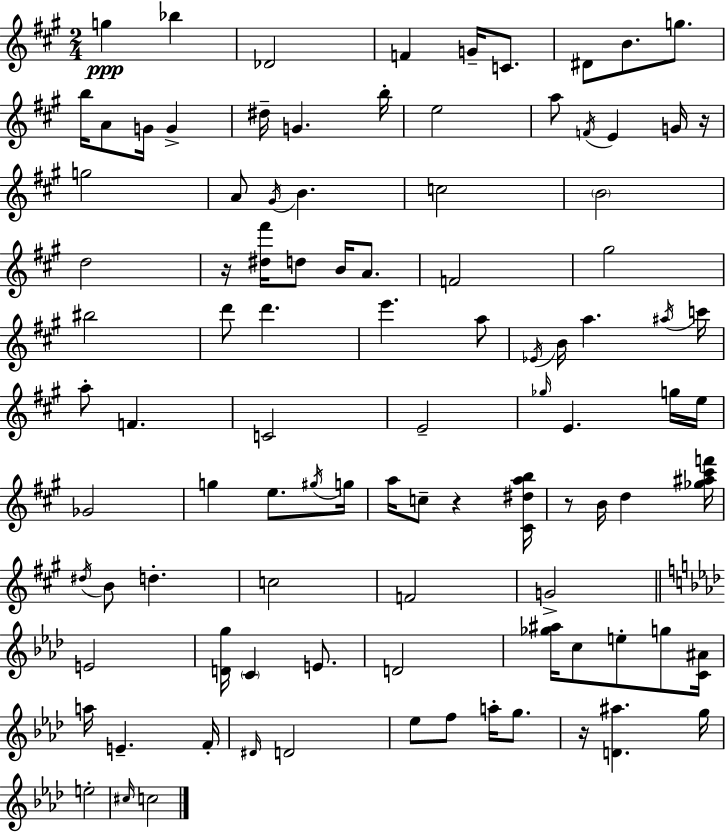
{
  \clef treble
  \numericTimeSignature
  \time 2/4
  \key a \major
  g''4\ppp bes''4 | des'2 | f'4 g'16-- c'8. | dis'8 b'8. g''8. | \break b''16 a'8 g'16 g'4-> | dis''16-- g'4. b''16-. | e''2 | a''8 \acciaccatura { f'16 } e'4 g'16 r16 | \break g''2 | a'8 \acciaccatura { gis'16 } b'4. | c''2 | \parenthesize b'2 | \break d''2 | r16 <dis'' fis'''>16 d''8 b'16 a'8. | f'2 | gis''2 | \break bis''2 | d'''8 d'''4. | e'''4. a''8 | \acciaccatura { ees'16 } b'16 a''4. \acciaccatura { ais''16 } c'''16 | \break a''8-. f'4. | c'2 | e'2-- | \grace { ges''16 } e'4. g''16 e''16 | \break ges'2 | g''4 e''8. \acciaccatura { gis''16 } g''16 | a''16 c''8-- r4 <cis' dis'' a'' b''>16 | r8 b'16 d''4 <ges'' ais'' cis''' f'''>16 | \break \acciaccatura { dis''16 } b'8 d''4.-. | c''2 | f'2 | g'2-> | \break \bar "||" \break \key f \minor e'2 | <d' g''>16 \parenthesize c'4 e'8. | d'2 | <ges'' ais''>16 c''8 e''8-. g''8 <c' ais'>16 | \break a''16 e'4.-- f'16-. | \grace { dis'16 } d'2 | ees''8 f''8 a''16-. g''8. | r16 <d' ais''>4. g''16 | \break e''2-. | \grace { cis''16 } c''2 | \bar "|."
}